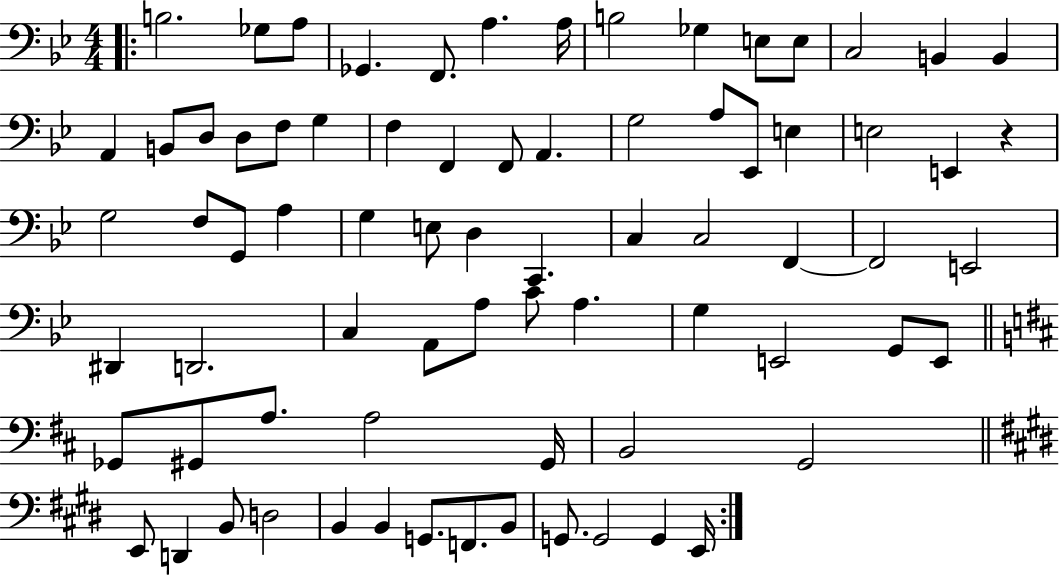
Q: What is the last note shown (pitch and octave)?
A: E2